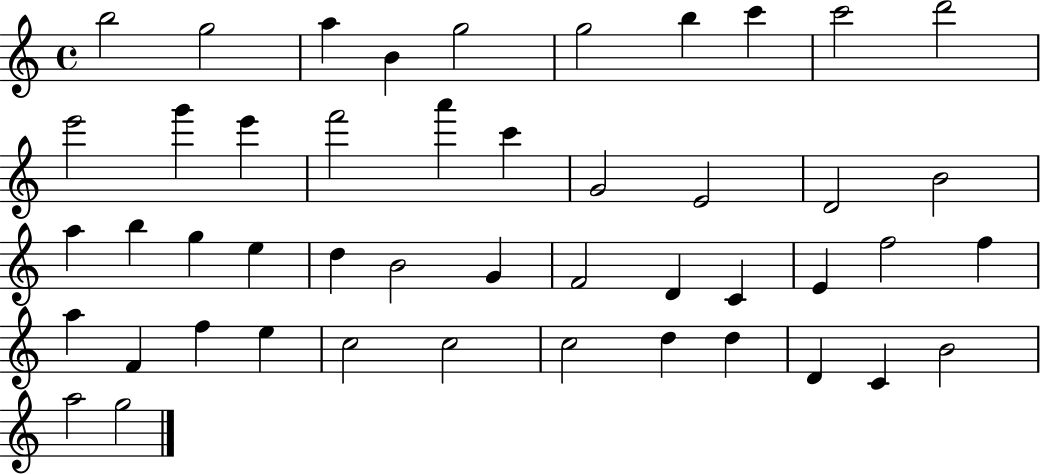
B5/h G5/h A5/q B4/q G5/h G5/h B5/q C6/q C6/h D6/h E6/h G6/q E6/q F6/h A6/q C6/q G4/h E4/h D4/h B4/h A5/q B5/q G5/q E5/q D5/q B4/h G4/q F4/h D4/q C4/q E4/q F5/h F5/q A5/q F4/q F5/q E5/q C5/h C5/h C5/h D5/q D5/q D4/q C4/q B4/h A5/h G5/h